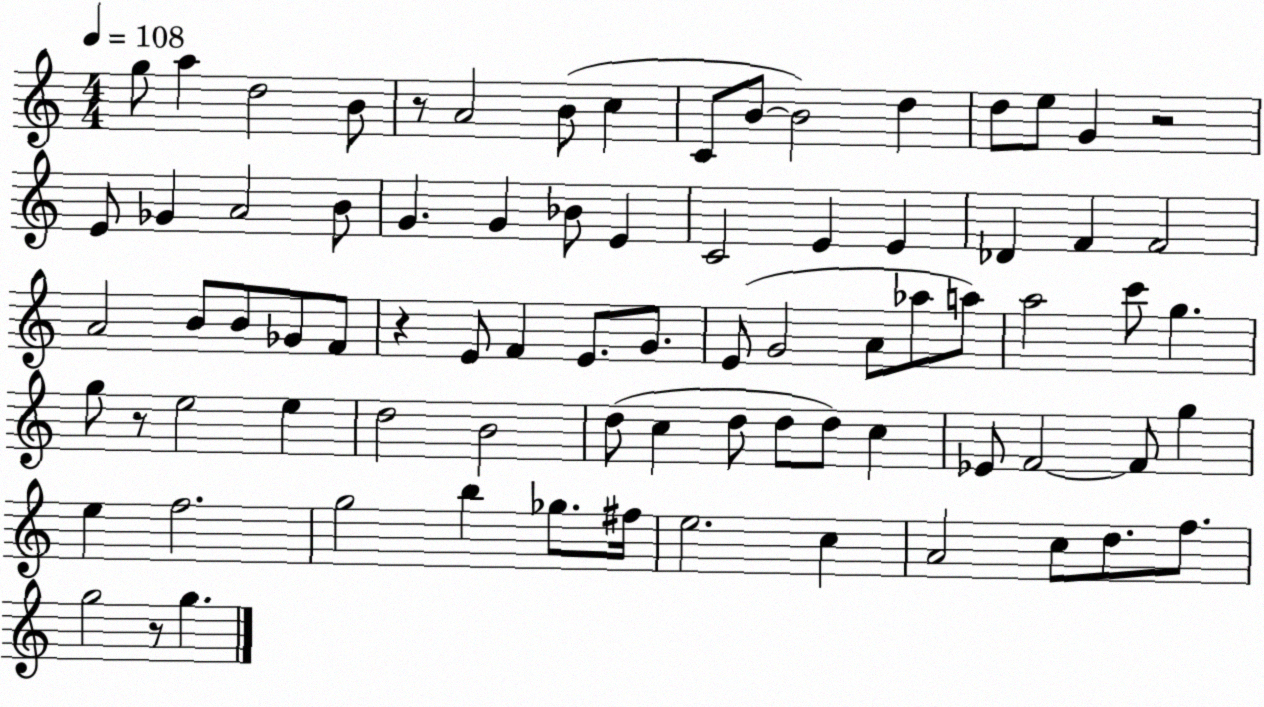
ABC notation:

X:1
T:
M:4/4
L:1/8
Q:1/4=108
K:C
g a2 d4 B | z A4 (B c2 | C B- B4) d2 | d e G2 z4 |
E _G2 A4 B | G3 G2 _B E2 | C4 E2 E2 | _D2 F2 F4 |
A4 B B _G F | z2 E F2 E3/2 G3/2 | (E G4 A _a =a) | a4 c' g3 |
g z e4 e2 | d4 B4 | (d c2 d d d) c2 | _E F4- F g2 |
e2 f6 | g4 b2 _g3/2 ^f/2 | e6 c2 | A4 c d3/2 f3/2 |
g4 z g3 |]